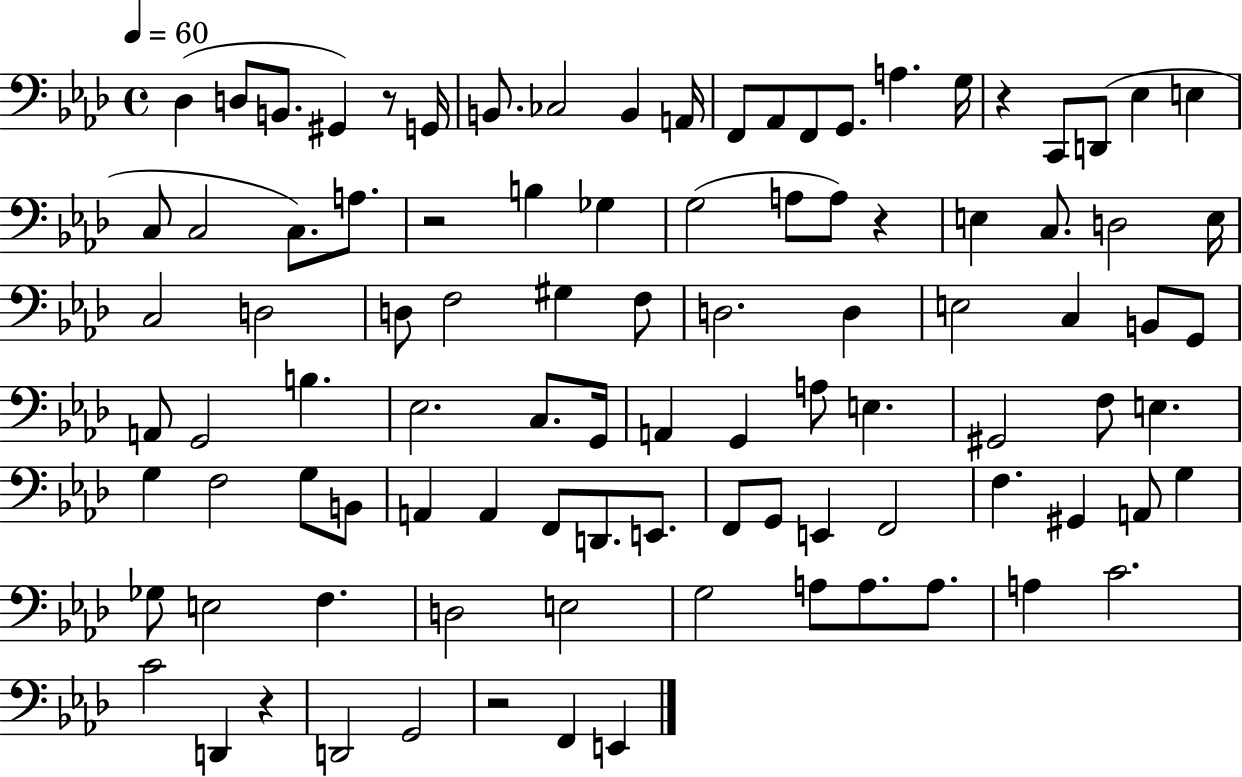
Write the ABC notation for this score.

X:1
T:
M:C
L:1/8
Q:1/4=60
K:Ab clef=bass
(D,2 =D, =B,,3/2 ^G,,2) z =G,,/2 | =B,,3/2 _C,4 =B,,2 =A,,/2 | F,, A,, F,, G,,3/2 =A,3 G,/2 | z2 C,, (=D,, E,2 =E,2 |
C, C,4 C,3/2) =A,3/2 | z4 =B,2 _G,2 | (G,4 =A, =A,) z2 | =E,2 C,3/2 =D,4 =E,/2 |
C,4 =D,4 | =D, F,4 ^G,2 F, | =D,6 =D,2 | =E,4 C,2 =B,, G,, |
=A,, G,,4 =B,3 | E,6 C,3/2 G,,/2 | =A,,2 G,,2 =A, =E,3 | ^G,,4 F, =E,3 |
G,2 F,4 G, =B,, | =A,,2 =A,,2 F,, =D,,3/2 =E,,3/2 | F,, G,, =E,,2 F,,4 | F,3 ^G,,2 =A,, =G,2 |
_G, =E,4 F,3 | =D,4 =E,4 | G,4 =A, =A,3/2 =A,3/2 | =A,2 C6 |
C4 =D,,2 z2 | =D,,4 G,,4 | z4 F,,2 =E,,2 |]